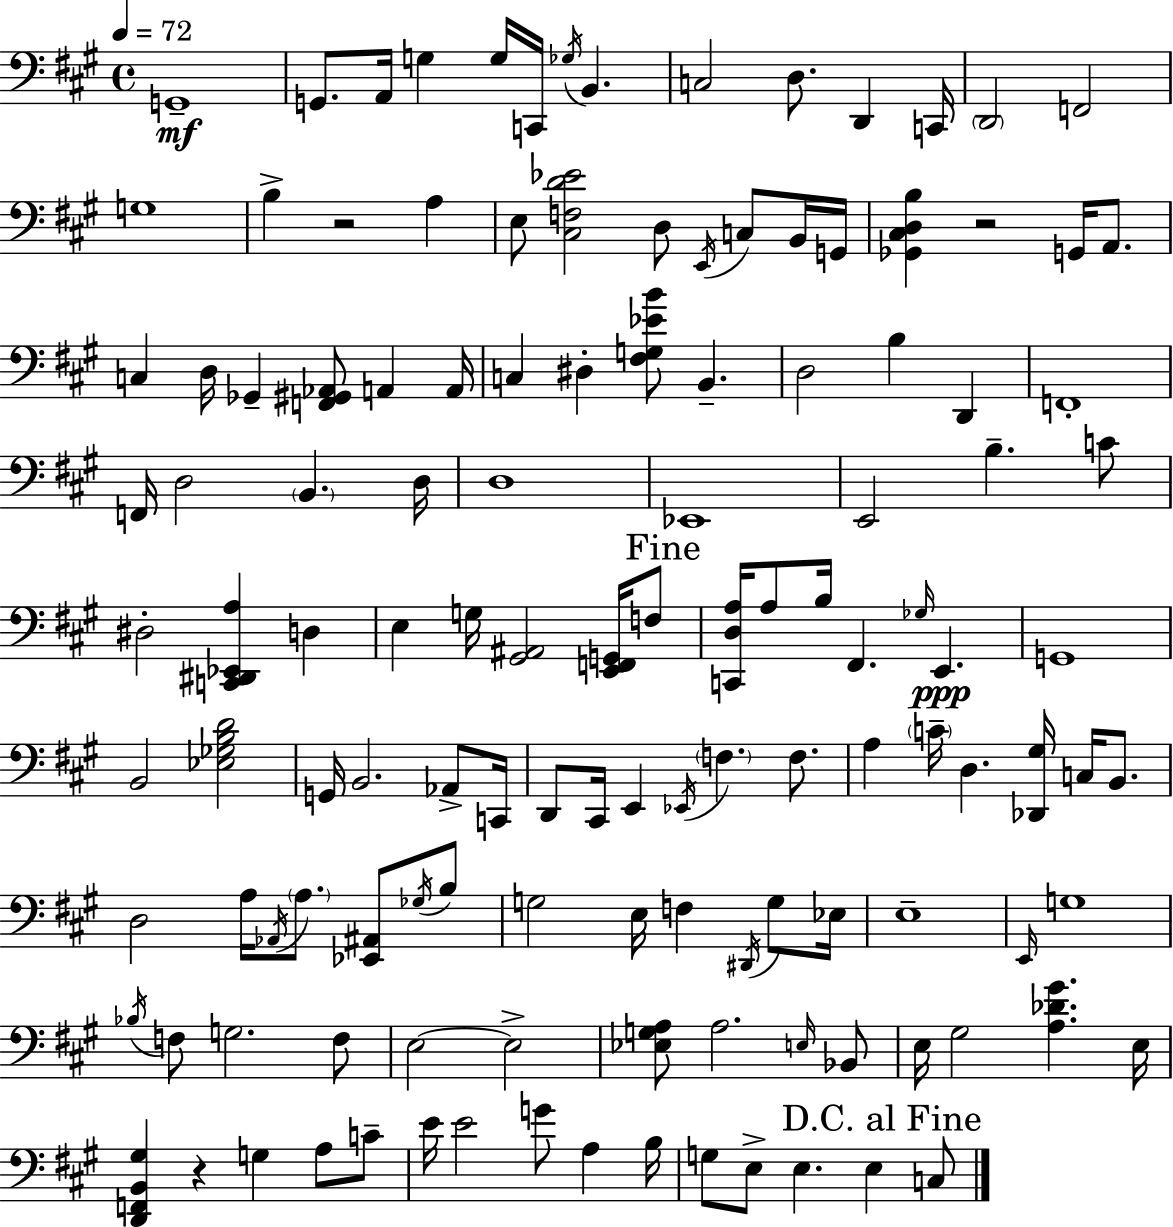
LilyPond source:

{
  \clef bass
  \time 4/4
  \defaultTimeSignature
  \key a \major
  \tempo 4 = 72
  g,1--\mf | g,8. a,16 g4 g16 c,16 \acciaccatura { ges16 } b,4. | c2 d8. d,4 c,16 | \parenthesize d,2 f,2 | \break g1 | b4-> r2 a4 | e8 <cis f d' ees'>2 d8 \acciaccatura { e,16 } c8 b,16 g,16 | <ges, cis d b>4 r2 g,16 a,8. | \break c4 d16 ges,4-- <f, gis, aes,>8 a,4 a,16 | c4 dis4-. <fis g ees' b'>8 b,4.-- | d2 b4 d,4 | f,1-. | \break f,16 d2 \parenthesize b,4. d16 | d1 | ees,1 | e,2 b4.-- c'8 | \break dis2-. <c, dis, ees, a>4 d4 | e4 g16 <gis, ais,>2 <e, f, g,>16 f8 | \once \override Score.RehearsalMark.break-visibility = #begin-of-line-invisible \once \override Score.RehearsalMark.self-alignment-X = #RIGHT \mark "Fine" <c, d a>16 a8 b16 fis,4. \grace { ges16 } e,4.\ppp | g,1 | \break b,2 <ees ges b d'>2 | g,16 b,2. aes,8-> c,16 | d,8 cis,16 e,4 \acciaccatura { ees,16 } \parenthesize f4. f8. | a4 \parenthesize c'16-- d4. <des, gis>16 c16 b,8. | \break d2 a16 \acciaccatura { aes,16 } \parenthesize a8. <ees, ais,>8 \acciaccatura { ges16 } b8 | g2 e16 f4 \acciaccatura { dis,16 } g8 ees16 | e1-- | \grace { e,16 } g1 | \break \acciaccatura { bes16 } f8 g2. f8 | e2~ e2-> | <ees g a>8 a2. \grace { e16 } bes,8 | e16 gis2 <a des' gis'>4. e16 | \break <d, f, b, gis>4 r4 g4 a8 c'8-- | e'16 e'2 g'8 a4 b16 | g8 e8-> e4. e4 c8 | \once \override Score.RehearsalMark.break-visibility = #begin-of-line-invisible \once \override Score.RehearsalMark.self-alignment-X = #RIGHT \mark "D.C. al Fine" \bar "|."
}